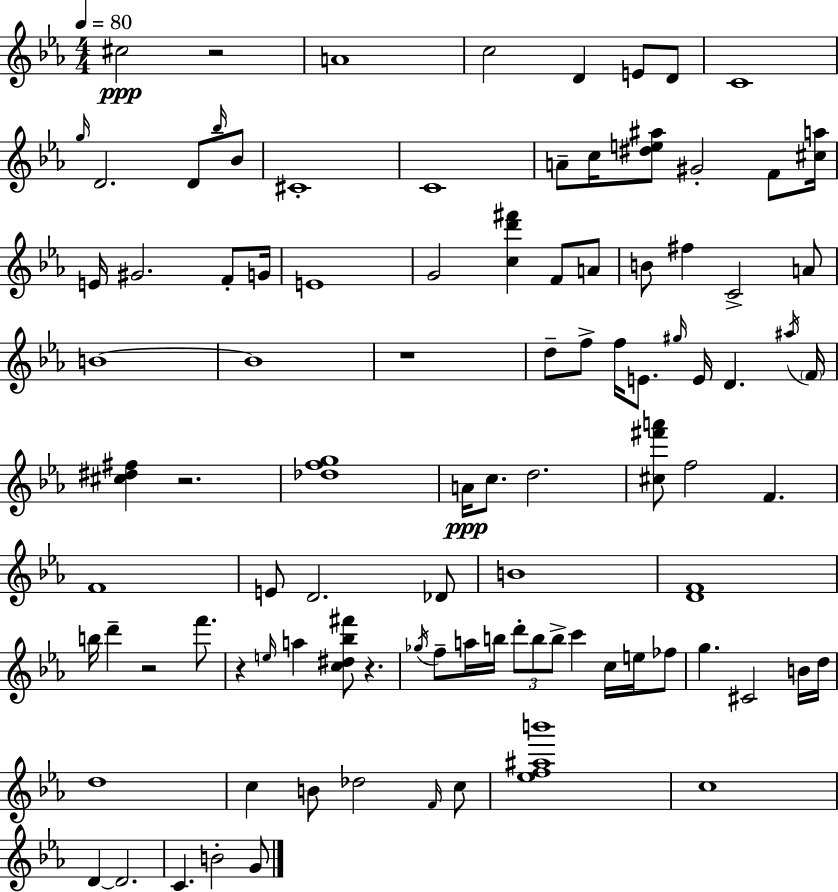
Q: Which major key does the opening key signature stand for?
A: Eb major